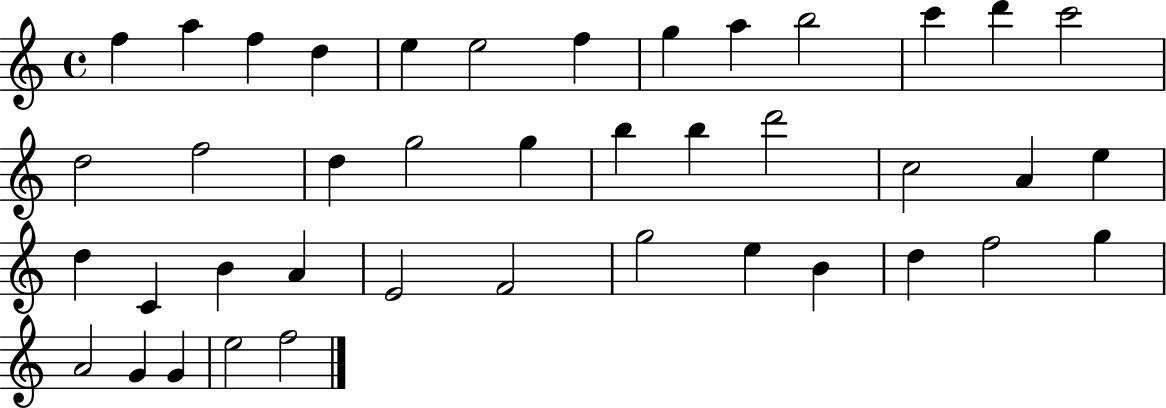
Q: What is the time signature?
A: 4/4